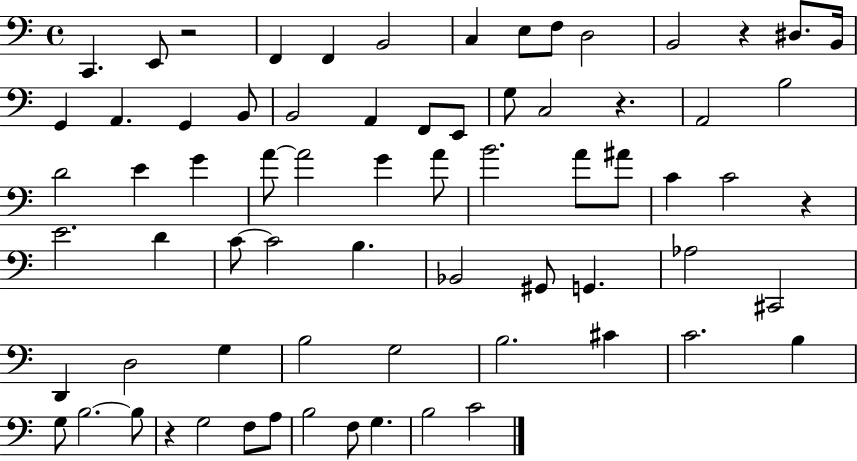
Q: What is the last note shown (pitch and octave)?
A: C4